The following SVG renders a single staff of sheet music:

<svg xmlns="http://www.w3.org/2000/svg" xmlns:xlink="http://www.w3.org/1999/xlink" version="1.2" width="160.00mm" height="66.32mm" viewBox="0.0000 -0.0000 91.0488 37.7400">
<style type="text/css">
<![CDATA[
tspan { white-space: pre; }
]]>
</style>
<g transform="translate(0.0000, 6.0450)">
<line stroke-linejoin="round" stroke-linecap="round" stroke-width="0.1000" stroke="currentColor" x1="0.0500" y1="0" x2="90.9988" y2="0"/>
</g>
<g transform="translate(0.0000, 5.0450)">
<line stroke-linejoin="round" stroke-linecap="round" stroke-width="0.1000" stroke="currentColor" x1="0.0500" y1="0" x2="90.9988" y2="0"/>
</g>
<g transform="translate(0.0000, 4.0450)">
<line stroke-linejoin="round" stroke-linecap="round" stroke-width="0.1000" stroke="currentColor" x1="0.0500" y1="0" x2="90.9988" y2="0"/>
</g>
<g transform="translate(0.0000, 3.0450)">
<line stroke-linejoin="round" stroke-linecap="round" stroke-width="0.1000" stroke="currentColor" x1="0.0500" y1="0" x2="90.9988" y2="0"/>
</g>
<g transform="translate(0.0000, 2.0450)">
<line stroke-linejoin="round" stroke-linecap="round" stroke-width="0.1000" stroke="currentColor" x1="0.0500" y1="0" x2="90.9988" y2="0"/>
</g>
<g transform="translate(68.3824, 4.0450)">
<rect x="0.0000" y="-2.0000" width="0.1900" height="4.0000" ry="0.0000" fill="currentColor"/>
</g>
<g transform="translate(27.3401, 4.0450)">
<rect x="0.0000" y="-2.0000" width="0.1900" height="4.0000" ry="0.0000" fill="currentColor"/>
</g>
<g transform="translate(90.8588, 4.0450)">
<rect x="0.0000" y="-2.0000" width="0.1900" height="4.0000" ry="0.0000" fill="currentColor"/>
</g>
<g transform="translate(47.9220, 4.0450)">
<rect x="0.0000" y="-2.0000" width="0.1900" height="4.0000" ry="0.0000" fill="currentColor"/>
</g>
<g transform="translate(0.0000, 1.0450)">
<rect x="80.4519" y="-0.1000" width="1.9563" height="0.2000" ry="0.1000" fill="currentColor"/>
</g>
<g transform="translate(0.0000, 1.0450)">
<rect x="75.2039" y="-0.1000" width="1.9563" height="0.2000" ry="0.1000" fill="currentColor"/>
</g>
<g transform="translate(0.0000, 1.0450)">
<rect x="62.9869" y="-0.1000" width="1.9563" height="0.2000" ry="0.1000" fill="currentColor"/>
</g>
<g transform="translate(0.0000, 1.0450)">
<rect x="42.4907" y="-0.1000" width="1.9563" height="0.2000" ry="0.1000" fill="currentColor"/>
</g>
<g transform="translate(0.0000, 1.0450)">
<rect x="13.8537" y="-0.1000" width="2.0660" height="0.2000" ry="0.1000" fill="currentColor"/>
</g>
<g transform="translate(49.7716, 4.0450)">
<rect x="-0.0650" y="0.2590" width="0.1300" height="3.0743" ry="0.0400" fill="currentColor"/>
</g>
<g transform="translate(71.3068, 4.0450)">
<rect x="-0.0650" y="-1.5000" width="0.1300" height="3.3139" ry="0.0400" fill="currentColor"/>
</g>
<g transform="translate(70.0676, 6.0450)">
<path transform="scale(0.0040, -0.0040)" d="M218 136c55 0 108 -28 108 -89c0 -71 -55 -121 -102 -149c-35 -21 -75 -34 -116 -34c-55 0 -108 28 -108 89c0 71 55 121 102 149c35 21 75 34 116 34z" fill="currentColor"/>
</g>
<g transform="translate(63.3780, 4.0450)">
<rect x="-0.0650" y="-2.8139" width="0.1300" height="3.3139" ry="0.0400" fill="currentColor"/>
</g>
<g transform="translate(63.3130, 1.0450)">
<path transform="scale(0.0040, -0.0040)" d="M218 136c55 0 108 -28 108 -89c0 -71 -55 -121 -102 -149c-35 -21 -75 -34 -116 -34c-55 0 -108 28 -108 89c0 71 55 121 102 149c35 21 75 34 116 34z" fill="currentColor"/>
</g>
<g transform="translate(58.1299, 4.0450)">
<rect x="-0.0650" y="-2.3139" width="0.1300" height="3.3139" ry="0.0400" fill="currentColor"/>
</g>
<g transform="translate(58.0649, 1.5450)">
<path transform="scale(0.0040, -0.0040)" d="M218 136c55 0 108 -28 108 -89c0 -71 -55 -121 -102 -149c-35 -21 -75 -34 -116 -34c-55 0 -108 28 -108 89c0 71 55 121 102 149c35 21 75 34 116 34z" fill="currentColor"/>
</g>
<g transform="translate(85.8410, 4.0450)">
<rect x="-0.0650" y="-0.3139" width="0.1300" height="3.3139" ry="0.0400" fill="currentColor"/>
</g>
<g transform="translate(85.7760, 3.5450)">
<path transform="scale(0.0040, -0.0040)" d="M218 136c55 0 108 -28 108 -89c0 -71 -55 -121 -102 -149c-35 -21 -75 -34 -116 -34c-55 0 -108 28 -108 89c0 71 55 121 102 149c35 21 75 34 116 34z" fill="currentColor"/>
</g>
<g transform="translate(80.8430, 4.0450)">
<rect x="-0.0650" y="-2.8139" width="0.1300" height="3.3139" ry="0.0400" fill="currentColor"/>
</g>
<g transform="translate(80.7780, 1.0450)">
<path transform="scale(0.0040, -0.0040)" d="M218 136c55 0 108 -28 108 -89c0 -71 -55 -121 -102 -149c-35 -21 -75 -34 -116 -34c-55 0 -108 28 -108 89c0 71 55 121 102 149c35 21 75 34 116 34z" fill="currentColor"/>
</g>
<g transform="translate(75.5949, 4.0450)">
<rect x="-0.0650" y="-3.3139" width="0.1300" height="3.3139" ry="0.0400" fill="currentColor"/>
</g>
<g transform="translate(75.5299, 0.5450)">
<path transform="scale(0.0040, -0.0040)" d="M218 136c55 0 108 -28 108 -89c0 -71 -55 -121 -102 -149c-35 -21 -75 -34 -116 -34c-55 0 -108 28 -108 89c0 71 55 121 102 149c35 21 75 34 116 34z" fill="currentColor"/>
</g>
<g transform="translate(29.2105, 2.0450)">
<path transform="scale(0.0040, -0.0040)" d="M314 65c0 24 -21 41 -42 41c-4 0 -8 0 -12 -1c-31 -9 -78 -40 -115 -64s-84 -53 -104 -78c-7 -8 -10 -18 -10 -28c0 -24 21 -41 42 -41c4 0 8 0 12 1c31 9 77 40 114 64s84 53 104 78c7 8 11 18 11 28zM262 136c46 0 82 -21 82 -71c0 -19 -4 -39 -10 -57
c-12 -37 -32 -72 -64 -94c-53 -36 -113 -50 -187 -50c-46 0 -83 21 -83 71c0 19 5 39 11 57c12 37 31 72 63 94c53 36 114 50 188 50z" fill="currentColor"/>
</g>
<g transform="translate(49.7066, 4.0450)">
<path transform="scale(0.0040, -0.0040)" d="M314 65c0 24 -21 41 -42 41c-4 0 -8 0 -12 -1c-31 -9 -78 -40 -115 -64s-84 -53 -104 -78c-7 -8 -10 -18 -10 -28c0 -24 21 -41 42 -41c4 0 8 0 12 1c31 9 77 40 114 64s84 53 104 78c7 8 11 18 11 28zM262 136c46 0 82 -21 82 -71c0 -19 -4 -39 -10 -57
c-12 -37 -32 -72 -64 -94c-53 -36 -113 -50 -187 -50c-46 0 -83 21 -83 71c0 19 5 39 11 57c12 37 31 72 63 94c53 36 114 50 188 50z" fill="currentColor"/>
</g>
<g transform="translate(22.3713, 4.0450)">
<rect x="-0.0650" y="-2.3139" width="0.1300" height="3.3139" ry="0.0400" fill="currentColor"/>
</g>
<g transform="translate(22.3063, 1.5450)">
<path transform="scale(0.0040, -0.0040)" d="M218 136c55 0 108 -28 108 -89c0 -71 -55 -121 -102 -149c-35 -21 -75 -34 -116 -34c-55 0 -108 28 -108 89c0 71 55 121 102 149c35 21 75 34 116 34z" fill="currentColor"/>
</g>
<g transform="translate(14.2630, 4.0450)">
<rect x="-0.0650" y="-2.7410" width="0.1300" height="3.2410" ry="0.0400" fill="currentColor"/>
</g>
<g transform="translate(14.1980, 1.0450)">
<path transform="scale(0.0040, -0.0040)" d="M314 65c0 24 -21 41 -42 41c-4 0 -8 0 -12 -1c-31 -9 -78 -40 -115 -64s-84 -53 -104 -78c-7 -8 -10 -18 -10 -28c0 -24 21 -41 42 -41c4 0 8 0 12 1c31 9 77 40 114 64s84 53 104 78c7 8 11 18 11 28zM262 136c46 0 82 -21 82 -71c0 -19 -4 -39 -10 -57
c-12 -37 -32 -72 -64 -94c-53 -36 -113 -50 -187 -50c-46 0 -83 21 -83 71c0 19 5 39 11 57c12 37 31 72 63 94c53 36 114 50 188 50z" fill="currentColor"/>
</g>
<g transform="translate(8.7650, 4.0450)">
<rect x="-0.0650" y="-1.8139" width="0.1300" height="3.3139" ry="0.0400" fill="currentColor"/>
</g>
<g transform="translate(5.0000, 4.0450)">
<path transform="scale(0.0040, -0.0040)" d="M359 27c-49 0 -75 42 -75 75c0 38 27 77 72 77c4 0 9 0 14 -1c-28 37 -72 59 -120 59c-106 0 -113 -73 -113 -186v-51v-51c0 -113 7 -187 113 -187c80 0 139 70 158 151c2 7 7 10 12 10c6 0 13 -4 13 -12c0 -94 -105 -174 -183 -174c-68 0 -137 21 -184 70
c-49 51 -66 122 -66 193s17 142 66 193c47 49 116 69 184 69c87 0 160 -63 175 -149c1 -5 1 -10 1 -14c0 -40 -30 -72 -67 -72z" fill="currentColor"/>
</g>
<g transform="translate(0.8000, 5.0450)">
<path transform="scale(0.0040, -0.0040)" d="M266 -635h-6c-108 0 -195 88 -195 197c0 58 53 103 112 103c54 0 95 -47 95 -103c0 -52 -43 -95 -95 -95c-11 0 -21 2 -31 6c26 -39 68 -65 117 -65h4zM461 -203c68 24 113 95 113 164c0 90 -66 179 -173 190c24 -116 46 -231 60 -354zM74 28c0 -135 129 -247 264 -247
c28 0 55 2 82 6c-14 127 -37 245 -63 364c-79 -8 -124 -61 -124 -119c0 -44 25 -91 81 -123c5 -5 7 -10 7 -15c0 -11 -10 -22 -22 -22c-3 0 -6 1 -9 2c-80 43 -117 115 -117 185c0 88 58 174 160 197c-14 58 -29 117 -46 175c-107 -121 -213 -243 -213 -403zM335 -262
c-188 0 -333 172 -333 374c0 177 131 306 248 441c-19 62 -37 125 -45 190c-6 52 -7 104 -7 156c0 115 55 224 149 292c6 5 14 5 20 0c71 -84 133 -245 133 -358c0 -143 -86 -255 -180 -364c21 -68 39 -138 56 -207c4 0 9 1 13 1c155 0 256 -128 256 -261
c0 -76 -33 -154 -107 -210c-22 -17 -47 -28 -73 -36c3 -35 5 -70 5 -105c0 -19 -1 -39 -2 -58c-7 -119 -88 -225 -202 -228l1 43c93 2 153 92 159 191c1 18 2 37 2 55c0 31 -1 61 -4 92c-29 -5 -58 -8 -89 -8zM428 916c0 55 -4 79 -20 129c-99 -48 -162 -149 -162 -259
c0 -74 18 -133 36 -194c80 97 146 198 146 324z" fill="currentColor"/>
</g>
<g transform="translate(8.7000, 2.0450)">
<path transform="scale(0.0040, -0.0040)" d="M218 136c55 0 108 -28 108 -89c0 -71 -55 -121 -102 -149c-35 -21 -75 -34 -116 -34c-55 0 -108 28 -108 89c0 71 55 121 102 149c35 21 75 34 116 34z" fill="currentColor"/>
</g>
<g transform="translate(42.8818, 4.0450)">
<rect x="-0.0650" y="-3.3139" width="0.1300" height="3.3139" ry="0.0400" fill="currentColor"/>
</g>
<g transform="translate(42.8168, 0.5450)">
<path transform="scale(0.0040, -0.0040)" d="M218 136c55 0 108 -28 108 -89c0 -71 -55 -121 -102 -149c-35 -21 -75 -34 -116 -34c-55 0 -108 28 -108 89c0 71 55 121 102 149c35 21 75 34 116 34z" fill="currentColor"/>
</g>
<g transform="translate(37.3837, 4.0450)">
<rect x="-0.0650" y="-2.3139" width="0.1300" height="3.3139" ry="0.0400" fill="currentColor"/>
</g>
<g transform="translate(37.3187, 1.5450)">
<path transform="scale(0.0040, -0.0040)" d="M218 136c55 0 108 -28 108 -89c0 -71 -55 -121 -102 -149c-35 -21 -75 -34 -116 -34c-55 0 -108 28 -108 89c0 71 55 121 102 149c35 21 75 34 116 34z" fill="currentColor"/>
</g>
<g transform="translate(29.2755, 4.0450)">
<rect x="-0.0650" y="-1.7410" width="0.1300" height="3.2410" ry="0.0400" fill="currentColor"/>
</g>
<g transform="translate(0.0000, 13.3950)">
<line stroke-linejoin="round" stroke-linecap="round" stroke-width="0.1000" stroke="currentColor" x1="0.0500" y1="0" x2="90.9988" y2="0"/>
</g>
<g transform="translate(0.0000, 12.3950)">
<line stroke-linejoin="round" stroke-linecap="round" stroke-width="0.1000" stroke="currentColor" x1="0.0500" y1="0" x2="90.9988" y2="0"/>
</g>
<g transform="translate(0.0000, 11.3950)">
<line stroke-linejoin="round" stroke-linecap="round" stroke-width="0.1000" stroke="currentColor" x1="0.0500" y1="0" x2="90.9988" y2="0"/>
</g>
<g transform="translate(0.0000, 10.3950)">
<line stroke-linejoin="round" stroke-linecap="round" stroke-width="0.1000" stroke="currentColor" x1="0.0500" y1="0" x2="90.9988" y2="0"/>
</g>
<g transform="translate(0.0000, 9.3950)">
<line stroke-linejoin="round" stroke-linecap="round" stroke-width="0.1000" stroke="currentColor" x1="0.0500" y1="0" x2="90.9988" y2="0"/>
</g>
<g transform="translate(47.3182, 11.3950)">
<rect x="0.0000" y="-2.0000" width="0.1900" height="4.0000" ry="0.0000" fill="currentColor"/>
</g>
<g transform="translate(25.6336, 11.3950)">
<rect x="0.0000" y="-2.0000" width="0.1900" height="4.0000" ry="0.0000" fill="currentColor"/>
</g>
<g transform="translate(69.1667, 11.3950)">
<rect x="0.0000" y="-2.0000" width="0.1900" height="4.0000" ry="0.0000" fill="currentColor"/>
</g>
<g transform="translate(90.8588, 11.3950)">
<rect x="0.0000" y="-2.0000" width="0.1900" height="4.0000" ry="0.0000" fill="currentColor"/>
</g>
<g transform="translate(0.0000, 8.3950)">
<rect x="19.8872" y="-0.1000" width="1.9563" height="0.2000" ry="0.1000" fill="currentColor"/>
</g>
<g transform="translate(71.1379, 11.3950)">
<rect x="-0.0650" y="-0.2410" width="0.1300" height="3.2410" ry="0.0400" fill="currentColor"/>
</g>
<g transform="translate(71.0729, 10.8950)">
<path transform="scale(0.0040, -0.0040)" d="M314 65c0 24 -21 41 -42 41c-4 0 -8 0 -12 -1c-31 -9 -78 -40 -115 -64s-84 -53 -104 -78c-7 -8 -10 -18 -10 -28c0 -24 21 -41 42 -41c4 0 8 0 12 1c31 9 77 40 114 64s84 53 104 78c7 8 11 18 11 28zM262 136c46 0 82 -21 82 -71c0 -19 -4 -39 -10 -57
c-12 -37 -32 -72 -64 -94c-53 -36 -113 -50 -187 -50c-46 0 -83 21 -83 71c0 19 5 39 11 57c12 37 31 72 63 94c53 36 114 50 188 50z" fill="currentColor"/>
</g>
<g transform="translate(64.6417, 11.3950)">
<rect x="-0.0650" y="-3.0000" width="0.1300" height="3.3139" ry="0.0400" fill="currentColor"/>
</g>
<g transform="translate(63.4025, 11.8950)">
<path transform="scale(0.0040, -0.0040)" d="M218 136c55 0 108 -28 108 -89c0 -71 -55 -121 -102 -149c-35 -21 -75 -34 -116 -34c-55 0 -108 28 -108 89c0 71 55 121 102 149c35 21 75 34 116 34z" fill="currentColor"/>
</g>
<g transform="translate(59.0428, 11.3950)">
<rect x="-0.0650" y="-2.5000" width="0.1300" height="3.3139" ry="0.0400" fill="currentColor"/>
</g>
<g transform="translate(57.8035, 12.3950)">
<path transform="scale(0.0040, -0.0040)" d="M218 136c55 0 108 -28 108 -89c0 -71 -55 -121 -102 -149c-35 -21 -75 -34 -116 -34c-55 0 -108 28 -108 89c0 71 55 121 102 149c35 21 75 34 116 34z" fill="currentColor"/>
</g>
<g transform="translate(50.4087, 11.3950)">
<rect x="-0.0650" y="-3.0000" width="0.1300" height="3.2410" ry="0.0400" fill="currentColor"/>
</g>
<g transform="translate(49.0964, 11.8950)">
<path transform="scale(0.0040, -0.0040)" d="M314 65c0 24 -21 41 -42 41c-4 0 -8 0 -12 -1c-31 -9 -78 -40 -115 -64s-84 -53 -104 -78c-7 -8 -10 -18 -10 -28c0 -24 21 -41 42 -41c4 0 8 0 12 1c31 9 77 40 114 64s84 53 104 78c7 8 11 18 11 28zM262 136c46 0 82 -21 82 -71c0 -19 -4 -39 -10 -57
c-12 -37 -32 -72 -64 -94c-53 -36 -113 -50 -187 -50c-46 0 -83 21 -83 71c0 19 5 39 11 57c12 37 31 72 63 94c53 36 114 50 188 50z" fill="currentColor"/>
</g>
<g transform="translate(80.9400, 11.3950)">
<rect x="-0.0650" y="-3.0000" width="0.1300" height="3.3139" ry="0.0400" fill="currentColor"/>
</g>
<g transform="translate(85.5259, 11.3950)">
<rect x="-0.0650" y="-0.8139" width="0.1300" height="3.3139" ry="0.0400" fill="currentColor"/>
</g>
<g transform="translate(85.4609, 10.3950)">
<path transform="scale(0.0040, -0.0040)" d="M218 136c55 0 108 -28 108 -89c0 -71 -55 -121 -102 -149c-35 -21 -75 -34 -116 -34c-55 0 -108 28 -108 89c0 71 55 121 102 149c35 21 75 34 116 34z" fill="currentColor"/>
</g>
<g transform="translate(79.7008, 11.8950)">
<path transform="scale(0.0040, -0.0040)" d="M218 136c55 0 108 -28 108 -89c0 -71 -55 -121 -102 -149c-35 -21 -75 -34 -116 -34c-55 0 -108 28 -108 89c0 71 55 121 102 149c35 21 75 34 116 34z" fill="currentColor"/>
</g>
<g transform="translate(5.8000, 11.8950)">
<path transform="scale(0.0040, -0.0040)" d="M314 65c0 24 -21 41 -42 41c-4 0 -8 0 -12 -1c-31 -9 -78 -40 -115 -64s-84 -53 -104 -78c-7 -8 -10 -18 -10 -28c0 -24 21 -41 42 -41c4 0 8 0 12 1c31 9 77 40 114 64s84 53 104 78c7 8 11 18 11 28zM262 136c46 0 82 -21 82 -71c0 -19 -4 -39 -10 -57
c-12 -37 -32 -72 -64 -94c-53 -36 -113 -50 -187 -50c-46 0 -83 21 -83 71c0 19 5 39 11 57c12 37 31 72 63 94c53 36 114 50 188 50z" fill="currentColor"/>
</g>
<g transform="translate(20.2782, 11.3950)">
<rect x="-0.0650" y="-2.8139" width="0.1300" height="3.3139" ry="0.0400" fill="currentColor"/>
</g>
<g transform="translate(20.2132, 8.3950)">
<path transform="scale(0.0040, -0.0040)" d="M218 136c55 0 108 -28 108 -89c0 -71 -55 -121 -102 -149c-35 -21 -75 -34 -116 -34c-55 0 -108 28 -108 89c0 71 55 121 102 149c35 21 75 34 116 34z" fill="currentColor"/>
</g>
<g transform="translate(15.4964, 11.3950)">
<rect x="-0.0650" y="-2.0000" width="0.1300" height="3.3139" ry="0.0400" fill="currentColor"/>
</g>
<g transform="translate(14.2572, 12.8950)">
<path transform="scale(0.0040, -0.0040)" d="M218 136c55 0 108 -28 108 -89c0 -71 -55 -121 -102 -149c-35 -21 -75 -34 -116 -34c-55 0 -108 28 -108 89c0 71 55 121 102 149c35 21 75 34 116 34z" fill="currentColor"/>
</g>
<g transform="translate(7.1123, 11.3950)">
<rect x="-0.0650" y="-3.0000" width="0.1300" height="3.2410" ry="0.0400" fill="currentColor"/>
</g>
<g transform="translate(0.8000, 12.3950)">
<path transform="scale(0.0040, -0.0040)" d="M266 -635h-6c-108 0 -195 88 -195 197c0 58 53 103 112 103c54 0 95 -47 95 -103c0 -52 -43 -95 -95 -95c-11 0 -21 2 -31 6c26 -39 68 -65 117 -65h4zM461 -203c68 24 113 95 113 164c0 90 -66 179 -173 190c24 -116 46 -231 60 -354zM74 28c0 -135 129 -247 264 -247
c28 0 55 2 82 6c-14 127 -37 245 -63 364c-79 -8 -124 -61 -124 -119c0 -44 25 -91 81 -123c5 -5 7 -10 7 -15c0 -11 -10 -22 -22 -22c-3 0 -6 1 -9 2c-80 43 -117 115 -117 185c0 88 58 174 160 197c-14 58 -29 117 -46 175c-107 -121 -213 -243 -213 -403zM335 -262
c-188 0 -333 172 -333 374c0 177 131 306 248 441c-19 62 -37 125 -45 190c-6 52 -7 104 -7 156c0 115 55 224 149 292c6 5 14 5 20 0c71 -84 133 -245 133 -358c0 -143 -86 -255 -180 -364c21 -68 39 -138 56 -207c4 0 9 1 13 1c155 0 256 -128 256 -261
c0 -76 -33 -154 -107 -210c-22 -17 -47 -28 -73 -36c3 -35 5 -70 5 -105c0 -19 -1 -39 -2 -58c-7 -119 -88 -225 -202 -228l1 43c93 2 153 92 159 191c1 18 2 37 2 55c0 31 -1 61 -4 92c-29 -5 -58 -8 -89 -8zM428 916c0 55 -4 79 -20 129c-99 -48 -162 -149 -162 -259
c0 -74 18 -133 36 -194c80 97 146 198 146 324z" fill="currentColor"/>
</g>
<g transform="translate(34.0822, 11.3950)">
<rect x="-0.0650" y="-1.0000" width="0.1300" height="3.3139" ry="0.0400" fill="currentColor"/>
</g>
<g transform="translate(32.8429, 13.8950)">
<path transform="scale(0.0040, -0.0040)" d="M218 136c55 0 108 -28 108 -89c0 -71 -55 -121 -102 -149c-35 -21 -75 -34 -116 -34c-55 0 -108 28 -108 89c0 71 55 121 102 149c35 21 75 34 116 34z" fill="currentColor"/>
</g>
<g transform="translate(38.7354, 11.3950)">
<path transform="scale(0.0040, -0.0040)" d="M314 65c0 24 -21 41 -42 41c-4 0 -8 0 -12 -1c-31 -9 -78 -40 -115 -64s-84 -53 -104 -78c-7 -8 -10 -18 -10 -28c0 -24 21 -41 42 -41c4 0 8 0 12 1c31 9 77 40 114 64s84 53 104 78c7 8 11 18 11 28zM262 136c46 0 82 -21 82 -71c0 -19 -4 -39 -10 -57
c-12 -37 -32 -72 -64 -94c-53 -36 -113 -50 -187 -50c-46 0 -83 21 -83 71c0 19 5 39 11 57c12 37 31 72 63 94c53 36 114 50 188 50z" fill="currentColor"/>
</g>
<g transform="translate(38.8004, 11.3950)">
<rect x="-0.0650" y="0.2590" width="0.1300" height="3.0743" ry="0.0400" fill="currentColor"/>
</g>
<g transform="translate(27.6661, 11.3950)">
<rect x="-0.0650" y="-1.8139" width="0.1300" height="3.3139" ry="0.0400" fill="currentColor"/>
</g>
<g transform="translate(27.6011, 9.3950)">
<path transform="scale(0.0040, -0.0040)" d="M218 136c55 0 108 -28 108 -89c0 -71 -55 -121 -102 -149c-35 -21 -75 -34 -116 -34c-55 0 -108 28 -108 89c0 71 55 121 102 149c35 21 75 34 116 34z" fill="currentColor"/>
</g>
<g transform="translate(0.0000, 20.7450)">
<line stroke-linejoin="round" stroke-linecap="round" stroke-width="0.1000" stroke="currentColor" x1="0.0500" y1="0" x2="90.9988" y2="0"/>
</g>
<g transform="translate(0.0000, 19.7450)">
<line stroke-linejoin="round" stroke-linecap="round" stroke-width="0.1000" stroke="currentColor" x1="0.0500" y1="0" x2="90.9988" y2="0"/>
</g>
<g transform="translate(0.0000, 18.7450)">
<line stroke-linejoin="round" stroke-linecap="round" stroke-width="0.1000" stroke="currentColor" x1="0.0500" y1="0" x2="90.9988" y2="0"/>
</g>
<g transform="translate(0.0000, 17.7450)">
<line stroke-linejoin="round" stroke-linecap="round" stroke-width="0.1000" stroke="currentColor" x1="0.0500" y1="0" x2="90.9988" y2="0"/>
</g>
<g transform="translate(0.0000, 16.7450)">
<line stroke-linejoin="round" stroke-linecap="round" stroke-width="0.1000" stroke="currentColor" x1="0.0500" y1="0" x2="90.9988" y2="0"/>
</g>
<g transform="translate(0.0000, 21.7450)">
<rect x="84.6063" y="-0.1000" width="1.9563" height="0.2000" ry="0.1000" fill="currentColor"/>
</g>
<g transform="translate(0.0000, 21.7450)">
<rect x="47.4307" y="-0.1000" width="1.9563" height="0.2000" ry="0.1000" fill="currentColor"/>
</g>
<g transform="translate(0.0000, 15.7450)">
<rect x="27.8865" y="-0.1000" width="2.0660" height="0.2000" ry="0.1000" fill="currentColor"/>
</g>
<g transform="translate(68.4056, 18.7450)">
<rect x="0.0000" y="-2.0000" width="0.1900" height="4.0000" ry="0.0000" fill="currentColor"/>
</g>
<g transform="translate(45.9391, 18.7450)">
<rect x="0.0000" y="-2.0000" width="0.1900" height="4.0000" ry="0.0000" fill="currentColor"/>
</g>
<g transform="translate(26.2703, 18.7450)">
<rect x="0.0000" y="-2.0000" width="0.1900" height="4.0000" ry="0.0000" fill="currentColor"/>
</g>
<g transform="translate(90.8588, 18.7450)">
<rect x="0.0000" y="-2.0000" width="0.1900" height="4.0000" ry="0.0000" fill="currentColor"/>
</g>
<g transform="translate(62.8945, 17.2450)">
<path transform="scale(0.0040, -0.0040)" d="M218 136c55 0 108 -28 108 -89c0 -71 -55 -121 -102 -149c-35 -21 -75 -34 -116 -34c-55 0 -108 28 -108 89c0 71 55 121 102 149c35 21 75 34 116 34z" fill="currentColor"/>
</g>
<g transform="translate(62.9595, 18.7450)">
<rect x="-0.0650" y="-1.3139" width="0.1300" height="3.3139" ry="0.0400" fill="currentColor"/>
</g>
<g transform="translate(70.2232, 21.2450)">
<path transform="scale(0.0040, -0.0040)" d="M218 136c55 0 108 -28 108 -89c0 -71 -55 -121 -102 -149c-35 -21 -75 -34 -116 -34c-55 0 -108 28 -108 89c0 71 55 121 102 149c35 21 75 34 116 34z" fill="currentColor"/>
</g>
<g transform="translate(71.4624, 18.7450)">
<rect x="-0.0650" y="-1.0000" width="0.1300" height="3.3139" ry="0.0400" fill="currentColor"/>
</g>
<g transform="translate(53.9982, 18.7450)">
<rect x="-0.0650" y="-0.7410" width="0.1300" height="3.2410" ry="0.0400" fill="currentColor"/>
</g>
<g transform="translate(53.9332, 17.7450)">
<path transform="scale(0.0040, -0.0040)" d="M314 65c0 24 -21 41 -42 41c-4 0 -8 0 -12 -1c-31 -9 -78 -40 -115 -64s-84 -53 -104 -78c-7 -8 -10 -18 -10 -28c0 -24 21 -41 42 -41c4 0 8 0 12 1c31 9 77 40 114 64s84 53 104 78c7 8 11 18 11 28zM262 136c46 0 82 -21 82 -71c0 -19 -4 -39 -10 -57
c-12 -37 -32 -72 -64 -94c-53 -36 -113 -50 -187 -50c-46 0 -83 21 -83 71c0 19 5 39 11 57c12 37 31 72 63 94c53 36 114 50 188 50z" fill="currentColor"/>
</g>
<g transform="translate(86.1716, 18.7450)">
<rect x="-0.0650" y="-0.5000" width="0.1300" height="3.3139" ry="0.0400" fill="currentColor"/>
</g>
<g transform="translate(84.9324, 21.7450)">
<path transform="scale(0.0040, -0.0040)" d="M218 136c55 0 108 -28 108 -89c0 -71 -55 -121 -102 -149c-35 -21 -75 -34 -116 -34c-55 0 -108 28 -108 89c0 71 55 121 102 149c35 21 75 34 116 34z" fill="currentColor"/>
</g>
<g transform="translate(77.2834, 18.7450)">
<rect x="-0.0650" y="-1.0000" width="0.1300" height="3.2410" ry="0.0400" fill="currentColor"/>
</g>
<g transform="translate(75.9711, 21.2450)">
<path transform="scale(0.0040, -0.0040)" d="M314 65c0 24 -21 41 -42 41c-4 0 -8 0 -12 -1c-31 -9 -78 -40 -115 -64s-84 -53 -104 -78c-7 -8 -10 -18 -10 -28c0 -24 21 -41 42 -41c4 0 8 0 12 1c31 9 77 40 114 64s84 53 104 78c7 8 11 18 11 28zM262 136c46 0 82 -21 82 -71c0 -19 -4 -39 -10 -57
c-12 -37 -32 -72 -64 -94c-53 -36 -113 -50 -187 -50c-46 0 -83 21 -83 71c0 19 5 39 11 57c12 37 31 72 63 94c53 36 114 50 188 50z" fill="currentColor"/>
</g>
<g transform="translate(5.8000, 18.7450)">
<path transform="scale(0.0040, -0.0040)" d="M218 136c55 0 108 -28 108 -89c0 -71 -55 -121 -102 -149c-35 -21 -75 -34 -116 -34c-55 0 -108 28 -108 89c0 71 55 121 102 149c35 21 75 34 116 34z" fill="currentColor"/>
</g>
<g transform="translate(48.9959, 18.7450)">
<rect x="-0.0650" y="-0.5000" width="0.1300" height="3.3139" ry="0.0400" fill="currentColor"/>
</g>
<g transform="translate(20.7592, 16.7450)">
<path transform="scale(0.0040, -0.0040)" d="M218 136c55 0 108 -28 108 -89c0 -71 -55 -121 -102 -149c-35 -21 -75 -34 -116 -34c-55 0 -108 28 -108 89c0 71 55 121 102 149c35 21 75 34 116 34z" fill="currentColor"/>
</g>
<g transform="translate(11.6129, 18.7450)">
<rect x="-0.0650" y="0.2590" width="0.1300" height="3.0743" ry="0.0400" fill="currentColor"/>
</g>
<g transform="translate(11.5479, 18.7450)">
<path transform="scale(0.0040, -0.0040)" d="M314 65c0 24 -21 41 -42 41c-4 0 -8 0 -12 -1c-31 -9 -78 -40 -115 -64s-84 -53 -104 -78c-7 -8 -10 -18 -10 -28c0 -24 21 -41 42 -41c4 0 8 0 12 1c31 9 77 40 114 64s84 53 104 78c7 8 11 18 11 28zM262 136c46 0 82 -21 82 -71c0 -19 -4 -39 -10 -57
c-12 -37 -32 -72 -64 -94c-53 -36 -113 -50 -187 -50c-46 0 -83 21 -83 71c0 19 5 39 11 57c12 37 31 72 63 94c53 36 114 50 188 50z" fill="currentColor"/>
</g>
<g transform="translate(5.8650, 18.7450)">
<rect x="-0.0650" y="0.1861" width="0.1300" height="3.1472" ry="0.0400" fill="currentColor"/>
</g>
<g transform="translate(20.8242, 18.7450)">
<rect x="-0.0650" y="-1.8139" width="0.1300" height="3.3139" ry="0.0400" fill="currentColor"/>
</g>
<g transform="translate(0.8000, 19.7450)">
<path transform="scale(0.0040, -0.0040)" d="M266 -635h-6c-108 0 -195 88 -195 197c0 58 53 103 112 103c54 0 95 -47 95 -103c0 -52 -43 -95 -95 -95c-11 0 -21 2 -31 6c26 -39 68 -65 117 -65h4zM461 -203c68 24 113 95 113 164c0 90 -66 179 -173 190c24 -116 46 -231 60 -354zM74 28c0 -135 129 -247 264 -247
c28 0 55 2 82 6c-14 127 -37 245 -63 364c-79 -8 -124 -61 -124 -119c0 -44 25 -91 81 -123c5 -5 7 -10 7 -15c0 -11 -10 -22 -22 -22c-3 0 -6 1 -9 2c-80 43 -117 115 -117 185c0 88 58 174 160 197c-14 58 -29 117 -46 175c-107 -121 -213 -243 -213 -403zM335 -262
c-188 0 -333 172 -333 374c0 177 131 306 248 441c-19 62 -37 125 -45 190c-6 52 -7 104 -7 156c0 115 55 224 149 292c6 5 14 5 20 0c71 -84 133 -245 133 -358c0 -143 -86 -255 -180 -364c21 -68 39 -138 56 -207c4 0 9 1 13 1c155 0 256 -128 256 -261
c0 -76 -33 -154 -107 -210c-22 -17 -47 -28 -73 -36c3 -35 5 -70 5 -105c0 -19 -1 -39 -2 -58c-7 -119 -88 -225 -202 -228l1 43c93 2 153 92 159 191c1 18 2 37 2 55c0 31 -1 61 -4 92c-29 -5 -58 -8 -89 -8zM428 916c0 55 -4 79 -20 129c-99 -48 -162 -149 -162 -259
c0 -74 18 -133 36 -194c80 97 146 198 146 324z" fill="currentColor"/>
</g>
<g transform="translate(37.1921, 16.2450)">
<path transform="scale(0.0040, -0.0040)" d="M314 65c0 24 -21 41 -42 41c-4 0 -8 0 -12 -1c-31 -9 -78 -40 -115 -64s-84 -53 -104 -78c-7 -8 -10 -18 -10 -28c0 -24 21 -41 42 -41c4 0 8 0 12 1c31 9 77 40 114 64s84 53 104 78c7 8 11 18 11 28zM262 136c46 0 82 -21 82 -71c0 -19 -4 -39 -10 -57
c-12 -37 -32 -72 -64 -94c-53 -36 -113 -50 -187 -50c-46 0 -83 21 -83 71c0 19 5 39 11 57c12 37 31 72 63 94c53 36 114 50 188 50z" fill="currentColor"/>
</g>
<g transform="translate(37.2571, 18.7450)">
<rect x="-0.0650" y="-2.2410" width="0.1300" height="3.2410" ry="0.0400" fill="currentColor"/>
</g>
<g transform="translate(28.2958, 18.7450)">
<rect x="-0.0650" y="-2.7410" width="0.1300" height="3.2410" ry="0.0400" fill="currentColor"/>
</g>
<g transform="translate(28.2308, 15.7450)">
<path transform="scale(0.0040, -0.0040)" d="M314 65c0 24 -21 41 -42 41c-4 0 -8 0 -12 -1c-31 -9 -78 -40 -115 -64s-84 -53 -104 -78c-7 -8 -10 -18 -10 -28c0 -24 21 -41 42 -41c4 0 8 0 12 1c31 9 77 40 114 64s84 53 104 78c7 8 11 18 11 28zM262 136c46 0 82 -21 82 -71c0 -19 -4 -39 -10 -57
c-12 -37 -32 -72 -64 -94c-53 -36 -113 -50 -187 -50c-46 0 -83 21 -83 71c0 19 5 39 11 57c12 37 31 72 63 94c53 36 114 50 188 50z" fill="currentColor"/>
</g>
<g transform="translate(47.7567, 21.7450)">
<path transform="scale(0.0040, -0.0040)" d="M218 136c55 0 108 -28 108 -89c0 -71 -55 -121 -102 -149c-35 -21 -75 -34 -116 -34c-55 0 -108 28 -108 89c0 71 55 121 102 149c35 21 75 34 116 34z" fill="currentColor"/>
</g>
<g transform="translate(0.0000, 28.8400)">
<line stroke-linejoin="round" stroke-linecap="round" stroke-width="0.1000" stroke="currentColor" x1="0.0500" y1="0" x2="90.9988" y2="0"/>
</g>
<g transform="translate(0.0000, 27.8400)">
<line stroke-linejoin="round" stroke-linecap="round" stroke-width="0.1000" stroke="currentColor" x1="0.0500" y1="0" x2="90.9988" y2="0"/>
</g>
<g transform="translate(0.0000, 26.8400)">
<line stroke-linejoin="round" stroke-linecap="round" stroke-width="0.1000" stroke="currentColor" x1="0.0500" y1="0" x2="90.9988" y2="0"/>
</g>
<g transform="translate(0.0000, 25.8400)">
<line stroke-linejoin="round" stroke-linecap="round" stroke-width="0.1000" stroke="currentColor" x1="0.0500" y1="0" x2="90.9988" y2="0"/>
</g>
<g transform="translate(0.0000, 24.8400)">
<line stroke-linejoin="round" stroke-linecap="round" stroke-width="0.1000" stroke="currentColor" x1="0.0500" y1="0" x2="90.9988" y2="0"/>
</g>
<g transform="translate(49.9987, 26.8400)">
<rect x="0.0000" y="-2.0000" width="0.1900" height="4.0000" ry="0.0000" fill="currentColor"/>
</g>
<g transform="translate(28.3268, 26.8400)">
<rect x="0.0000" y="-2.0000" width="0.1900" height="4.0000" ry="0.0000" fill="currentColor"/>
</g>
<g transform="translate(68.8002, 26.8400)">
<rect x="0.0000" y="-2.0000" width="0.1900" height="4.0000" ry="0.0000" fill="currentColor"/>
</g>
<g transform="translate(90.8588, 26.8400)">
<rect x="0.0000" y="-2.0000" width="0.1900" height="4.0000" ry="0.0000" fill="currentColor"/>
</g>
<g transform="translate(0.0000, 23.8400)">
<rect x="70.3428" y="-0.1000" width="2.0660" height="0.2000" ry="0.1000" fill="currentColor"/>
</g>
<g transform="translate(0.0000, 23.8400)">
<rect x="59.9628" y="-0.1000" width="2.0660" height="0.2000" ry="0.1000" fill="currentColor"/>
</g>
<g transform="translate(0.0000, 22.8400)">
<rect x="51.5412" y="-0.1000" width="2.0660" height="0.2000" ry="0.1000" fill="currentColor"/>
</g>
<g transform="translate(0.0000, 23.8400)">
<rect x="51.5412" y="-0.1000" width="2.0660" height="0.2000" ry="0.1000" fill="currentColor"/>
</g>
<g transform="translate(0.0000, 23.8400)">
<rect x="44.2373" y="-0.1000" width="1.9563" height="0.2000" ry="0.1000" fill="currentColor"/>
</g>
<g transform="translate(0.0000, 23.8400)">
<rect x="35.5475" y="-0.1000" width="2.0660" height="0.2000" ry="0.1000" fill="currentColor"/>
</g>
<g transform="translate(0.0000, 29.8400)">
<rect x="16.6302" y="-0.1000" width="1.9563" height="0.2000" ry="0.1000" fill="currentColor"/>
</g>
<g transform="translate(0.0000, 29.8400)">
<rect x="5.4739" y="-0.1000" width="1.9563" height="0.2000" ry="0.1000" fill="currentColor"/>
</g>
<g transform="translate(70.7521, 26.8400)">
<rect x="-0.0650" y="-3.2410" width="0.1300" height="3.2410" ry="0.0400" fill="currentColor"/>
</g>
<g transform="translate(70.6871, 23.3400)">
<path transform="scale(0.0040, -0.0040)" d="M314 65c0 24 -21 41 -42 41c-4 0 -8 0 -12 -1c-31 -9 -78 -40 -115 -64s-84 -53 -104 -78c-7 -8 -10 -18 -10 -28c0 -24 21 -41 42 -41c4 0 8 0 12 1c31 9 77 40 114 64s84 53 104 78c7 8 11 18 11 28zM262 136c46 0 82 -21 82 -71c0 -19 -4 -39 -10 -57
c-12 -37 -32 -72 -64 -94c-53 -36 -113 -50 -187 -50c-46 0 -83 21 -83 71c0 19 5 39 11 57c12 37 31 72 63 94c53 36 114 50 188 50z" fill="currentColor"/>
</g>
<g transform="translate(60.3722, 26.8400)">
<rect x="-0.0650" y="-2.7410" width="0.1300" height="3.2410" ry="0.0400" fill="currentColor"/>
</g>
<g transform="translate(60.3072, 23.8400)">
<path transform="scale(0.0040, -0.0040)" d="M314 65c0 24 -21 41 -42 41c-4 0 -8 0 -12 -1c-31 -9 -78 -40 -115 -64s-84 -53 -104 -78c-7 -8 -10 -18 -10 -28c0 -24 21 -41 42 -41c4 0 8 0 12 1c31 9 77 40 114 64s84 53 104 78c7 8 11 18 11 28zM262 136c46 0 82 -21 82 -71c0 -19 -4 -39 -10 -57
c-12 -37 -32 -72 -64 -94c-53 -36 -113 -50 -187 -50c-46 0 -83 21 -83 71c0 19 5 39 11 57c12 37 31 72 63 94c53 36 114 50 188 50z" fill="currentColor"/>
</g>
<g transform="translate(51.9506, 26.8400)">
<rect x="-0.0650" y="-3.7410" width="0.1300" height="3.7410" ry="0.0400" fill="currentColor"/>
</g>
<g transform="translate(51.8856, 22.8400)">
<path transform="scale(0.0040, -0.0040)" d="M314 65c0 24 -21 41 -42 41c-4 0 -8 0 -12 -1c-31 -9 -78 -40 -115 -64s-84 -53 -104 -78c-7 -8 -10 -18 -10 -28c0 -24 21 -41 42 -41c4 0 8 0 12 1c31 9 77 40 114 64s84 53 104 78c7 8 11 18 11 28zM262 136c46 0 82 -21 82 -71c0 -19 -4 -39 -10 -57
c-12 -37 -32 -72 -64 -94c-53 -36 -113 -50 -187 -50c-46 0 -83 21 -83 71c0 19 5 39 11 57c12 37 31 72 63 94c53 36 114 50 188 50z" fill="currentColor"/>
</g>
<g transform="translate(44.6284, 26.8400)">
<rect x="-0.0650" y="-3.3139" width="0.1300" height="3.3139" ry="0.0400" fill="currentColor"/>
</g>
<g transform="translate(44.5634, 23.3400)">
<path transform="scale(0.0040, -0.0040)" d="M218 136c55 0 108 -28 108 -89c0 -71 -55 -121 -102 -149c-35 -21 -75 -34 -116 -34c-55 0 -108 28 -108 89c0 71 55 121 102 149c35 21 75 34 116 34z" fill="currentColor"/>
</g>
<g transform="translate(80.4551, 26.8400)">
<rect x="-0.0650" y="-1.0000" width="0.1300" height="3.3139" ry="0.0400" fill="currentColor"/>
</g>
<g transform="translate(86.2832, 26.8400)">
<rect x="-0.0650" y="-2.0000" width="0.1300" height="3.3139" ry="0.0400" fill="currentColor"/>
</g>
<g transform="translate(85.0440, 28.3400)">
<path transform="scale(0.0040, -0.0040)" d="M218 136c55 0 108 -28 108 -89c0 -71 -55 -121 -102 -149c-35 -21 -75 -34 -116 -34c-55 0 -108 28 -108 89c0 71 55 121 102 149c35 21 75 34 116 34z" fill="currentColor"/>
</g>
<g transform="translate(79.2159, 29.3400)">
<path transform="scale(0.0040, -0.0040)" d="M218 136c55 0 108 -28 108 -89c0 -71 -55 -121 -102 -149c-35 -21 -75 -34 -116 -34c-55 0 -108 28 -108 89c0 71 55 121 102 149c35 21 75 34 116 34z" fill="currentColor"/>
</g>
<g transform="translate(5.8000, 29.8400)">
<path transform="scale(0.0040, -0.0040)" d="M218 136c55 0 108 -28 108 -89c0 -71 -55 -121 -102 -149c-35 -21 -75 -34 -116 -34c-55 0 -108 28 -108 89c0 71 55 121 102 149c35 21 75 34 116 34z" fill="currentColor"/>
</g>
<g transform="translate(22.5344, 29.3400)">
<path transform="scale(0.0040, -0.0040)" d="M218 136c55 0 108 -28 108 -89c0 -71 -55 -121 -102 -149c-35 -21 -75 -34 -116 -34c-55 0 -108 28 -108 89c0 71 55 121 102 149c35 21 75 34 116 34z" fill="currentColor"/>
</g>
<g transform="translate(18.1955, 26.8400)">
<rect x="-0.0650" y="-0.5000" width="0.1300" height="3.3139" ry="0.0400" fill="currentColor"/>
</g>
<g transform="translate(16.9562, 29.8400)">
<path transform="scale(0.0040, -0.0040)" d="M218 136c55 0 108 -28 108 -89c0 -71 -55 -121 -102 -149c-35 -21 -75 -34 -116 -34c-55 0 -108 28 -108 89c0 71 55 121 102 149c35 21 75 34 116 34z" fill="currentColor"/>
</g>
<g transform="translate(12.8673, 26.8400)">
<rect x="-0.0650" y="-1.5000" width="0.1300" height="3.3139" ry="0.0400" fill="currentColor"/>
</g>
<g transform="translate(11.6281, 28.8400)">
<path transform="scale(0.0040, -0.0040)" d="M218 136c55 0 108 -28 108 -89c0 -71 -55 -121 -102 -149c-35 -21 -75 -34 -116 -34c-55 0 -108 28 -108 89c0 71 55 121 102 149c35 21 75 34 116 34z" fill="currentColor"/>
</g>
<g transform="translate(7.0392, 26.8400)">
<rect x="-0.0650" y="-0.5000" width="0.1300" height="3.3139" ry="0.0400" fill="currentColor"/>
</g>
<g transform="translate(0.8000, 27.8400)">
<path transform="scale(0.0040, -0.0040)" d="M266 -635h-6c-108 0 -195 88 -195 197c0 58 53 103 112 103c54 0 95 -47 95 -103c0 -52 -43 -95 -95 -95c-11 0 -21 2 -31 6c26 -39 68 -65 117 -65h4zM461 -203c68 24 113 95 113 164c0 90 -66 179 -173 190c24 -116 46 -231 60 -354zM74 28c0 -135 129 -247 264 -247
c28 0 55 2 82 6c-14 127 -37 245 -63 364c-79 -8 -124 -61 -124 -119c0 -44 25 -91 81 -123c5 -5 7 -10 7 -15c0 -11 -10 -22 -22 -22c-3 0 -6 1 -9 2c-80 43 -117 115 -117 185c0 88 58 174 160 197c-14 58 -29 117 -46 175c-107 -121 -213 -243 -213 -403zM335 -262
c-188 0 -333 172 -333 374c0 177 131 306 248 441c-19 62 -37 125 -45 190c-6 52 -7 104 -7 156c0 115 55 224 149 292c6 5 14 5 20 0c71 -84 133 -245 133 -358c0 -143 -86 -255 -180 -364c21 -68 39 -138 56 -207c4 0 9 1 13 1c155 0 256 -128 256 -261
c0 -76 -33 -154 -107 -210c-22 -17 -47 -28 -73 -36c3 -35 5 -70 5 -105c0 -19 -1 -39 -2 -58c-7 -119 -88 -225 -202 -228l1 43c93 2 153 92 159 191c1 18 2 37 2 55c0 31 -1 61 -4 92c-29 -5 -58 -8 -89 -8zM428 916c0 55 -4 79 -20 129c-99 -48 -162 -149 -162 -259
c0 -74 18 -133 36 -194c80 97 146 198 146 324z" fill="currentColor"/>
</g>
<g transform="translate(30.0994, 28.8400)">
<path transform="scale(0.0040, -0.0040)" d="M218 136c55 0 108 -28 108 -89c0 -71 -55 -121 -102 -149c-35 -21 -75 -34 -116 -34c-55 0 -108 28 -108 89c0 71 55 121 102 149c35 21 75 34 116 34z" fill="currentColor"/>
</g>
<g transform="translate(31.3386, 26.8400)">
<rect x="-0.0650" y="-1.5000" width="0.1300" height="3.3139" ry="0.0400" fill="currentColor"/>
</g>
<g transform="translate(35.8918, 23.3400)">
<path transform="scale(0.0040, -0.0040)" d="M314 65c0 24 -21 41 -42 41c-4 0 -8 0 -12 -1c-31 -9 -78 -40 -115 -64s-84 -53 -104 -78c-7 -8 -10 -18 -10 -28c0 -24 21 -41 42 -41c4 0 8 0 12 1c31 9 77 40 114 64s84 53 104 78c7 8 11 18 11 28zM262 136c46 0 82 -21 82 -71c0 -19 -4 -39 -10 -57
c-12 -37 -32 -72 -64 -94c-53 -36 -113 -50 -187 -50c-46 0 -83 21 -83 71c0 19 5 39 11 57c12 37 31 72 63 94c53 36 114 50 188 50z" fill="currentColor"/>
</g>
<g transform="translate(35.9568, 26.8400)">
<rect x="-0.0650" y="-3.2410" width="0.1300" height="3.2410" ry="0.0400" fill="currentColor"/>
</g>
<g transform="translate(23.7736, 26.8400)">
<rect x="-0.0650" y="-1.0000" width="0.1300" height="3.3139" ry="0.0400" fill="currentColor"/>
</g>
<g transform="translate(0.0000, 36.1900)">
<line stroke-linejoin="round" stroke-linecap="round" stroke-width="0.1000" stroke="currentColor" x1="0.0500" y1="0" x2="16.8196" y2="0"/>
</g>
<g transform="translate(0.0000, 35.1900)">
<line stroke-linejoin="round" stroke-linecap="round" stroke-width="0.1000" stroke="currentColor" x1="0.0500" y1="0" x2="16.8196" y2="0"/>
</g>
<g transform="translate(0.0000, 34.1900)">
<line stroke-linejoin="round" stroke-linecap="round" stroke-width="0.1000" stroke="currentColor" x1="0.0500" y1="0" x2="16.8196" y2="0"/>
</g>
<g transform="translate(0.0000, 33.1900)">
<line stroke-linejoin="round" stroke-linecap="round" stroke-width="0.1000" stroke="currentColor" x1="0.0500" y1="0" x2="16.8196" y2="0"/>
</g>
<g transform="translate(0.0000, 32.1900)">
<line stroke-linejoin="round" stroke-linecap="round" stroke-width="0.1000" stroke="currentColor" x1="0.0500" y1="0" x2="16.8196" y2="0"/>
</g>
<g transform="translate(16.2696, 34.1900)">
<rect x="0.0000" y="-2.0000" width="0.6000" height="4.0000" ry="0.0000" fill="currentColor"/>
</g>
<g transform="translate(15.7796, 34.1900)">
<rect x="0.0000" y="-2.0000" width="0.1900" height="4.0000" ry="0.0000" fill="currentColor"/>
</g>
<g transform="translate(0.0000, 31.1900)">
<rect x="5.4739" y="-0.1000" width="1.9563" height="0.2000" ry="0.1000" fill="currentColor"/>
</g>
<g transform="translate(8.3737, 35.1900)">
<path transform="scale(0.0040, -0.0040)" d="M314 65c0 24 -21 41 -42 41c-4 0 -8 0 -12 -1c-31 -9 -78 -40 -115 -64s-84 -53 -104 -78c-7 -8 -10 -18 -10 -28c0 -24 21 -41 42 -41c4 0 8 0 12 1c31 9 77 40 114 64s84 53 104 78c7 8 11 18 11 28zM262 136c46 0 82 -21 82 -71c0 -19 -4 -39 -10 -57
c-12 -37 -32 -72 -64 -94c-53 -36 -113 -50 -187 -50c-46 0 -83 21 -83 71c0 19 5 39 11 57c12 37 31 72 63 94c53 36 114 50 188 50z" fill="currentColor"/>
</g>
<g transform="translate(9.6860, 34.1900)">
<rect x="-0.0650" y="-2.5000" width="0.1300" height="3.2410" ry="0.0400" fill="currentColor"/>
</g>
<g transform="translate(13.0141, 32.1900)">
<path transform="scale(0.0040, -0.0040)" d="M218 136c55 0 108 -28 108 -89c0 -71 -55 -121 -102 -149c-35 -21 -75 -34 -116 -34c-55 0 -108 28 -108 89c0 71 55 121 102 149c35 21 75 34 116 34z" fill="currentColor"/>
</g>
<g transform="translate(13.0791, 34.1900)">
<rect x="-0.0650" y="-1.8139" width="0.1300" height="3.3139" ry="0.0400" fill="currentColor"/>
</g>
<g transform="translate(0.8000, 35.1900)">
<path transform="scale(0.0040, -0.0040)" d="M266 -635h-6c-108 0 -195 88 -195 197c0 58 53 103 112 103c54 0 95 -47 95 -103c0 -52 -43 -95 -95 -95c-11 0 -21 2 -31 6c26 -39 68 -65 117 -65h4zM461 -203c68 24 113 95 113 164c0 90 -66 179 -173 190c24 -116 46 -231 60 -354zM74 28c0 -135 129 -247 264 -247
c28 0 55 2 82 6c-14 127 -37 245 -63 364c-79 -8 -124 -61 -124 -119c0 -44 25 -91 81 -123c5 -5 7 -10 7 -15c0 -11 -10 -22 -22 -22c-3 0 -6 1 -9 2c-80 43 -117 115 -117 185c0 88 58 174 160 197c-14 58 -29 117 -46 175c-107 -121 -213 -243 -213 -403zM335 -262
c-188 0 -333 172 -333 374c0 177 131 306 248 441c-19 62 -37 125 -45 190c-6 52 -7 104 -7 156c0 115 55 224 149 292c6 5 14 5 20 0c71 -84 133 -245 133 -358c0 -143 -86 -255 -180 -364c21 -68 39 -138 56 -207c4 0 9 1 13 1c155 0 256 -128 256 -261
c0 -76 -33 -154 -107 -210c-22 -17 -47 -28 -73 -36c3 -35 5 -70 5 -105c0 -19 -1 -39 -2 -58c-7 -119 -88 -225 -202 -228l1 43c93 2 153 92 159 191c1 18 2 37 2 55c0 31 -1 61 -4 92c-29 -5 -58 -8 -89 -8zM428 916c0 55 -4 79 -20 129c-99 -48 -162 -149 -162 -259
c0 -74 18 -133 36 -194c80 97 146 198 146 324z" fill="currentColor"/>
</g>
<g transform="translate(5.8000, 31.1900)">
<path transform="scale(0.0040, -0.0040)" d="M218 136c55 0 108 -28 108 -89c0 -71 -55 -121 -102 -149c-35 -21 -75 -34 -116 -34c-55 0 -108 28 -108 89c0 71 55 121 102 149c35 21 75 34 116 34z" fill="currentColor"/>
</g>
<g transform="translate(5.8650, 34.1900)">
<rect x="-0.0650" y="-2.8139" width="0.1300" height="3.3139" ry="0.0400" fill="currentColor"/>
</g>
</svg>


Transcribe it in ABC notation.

X:1
T:
M:C
L:1/8
K:C
f2 a4 g2 | f4 g2 b2 | B4 g2 a2 | E2 b2 a2 c2 |
A4 F2 a2 | f2 D2 B4 | A4 G2 A2 | c4 A2 d2 |
B2 B4 f2 | a4 g4 | C2 d4 e2 | D2 D4 C2 |
C2 E2 C2 D2 | E2 b4 b2 | c'4 a4 | b4 D2 F2 |
a2 G4 f2 |]